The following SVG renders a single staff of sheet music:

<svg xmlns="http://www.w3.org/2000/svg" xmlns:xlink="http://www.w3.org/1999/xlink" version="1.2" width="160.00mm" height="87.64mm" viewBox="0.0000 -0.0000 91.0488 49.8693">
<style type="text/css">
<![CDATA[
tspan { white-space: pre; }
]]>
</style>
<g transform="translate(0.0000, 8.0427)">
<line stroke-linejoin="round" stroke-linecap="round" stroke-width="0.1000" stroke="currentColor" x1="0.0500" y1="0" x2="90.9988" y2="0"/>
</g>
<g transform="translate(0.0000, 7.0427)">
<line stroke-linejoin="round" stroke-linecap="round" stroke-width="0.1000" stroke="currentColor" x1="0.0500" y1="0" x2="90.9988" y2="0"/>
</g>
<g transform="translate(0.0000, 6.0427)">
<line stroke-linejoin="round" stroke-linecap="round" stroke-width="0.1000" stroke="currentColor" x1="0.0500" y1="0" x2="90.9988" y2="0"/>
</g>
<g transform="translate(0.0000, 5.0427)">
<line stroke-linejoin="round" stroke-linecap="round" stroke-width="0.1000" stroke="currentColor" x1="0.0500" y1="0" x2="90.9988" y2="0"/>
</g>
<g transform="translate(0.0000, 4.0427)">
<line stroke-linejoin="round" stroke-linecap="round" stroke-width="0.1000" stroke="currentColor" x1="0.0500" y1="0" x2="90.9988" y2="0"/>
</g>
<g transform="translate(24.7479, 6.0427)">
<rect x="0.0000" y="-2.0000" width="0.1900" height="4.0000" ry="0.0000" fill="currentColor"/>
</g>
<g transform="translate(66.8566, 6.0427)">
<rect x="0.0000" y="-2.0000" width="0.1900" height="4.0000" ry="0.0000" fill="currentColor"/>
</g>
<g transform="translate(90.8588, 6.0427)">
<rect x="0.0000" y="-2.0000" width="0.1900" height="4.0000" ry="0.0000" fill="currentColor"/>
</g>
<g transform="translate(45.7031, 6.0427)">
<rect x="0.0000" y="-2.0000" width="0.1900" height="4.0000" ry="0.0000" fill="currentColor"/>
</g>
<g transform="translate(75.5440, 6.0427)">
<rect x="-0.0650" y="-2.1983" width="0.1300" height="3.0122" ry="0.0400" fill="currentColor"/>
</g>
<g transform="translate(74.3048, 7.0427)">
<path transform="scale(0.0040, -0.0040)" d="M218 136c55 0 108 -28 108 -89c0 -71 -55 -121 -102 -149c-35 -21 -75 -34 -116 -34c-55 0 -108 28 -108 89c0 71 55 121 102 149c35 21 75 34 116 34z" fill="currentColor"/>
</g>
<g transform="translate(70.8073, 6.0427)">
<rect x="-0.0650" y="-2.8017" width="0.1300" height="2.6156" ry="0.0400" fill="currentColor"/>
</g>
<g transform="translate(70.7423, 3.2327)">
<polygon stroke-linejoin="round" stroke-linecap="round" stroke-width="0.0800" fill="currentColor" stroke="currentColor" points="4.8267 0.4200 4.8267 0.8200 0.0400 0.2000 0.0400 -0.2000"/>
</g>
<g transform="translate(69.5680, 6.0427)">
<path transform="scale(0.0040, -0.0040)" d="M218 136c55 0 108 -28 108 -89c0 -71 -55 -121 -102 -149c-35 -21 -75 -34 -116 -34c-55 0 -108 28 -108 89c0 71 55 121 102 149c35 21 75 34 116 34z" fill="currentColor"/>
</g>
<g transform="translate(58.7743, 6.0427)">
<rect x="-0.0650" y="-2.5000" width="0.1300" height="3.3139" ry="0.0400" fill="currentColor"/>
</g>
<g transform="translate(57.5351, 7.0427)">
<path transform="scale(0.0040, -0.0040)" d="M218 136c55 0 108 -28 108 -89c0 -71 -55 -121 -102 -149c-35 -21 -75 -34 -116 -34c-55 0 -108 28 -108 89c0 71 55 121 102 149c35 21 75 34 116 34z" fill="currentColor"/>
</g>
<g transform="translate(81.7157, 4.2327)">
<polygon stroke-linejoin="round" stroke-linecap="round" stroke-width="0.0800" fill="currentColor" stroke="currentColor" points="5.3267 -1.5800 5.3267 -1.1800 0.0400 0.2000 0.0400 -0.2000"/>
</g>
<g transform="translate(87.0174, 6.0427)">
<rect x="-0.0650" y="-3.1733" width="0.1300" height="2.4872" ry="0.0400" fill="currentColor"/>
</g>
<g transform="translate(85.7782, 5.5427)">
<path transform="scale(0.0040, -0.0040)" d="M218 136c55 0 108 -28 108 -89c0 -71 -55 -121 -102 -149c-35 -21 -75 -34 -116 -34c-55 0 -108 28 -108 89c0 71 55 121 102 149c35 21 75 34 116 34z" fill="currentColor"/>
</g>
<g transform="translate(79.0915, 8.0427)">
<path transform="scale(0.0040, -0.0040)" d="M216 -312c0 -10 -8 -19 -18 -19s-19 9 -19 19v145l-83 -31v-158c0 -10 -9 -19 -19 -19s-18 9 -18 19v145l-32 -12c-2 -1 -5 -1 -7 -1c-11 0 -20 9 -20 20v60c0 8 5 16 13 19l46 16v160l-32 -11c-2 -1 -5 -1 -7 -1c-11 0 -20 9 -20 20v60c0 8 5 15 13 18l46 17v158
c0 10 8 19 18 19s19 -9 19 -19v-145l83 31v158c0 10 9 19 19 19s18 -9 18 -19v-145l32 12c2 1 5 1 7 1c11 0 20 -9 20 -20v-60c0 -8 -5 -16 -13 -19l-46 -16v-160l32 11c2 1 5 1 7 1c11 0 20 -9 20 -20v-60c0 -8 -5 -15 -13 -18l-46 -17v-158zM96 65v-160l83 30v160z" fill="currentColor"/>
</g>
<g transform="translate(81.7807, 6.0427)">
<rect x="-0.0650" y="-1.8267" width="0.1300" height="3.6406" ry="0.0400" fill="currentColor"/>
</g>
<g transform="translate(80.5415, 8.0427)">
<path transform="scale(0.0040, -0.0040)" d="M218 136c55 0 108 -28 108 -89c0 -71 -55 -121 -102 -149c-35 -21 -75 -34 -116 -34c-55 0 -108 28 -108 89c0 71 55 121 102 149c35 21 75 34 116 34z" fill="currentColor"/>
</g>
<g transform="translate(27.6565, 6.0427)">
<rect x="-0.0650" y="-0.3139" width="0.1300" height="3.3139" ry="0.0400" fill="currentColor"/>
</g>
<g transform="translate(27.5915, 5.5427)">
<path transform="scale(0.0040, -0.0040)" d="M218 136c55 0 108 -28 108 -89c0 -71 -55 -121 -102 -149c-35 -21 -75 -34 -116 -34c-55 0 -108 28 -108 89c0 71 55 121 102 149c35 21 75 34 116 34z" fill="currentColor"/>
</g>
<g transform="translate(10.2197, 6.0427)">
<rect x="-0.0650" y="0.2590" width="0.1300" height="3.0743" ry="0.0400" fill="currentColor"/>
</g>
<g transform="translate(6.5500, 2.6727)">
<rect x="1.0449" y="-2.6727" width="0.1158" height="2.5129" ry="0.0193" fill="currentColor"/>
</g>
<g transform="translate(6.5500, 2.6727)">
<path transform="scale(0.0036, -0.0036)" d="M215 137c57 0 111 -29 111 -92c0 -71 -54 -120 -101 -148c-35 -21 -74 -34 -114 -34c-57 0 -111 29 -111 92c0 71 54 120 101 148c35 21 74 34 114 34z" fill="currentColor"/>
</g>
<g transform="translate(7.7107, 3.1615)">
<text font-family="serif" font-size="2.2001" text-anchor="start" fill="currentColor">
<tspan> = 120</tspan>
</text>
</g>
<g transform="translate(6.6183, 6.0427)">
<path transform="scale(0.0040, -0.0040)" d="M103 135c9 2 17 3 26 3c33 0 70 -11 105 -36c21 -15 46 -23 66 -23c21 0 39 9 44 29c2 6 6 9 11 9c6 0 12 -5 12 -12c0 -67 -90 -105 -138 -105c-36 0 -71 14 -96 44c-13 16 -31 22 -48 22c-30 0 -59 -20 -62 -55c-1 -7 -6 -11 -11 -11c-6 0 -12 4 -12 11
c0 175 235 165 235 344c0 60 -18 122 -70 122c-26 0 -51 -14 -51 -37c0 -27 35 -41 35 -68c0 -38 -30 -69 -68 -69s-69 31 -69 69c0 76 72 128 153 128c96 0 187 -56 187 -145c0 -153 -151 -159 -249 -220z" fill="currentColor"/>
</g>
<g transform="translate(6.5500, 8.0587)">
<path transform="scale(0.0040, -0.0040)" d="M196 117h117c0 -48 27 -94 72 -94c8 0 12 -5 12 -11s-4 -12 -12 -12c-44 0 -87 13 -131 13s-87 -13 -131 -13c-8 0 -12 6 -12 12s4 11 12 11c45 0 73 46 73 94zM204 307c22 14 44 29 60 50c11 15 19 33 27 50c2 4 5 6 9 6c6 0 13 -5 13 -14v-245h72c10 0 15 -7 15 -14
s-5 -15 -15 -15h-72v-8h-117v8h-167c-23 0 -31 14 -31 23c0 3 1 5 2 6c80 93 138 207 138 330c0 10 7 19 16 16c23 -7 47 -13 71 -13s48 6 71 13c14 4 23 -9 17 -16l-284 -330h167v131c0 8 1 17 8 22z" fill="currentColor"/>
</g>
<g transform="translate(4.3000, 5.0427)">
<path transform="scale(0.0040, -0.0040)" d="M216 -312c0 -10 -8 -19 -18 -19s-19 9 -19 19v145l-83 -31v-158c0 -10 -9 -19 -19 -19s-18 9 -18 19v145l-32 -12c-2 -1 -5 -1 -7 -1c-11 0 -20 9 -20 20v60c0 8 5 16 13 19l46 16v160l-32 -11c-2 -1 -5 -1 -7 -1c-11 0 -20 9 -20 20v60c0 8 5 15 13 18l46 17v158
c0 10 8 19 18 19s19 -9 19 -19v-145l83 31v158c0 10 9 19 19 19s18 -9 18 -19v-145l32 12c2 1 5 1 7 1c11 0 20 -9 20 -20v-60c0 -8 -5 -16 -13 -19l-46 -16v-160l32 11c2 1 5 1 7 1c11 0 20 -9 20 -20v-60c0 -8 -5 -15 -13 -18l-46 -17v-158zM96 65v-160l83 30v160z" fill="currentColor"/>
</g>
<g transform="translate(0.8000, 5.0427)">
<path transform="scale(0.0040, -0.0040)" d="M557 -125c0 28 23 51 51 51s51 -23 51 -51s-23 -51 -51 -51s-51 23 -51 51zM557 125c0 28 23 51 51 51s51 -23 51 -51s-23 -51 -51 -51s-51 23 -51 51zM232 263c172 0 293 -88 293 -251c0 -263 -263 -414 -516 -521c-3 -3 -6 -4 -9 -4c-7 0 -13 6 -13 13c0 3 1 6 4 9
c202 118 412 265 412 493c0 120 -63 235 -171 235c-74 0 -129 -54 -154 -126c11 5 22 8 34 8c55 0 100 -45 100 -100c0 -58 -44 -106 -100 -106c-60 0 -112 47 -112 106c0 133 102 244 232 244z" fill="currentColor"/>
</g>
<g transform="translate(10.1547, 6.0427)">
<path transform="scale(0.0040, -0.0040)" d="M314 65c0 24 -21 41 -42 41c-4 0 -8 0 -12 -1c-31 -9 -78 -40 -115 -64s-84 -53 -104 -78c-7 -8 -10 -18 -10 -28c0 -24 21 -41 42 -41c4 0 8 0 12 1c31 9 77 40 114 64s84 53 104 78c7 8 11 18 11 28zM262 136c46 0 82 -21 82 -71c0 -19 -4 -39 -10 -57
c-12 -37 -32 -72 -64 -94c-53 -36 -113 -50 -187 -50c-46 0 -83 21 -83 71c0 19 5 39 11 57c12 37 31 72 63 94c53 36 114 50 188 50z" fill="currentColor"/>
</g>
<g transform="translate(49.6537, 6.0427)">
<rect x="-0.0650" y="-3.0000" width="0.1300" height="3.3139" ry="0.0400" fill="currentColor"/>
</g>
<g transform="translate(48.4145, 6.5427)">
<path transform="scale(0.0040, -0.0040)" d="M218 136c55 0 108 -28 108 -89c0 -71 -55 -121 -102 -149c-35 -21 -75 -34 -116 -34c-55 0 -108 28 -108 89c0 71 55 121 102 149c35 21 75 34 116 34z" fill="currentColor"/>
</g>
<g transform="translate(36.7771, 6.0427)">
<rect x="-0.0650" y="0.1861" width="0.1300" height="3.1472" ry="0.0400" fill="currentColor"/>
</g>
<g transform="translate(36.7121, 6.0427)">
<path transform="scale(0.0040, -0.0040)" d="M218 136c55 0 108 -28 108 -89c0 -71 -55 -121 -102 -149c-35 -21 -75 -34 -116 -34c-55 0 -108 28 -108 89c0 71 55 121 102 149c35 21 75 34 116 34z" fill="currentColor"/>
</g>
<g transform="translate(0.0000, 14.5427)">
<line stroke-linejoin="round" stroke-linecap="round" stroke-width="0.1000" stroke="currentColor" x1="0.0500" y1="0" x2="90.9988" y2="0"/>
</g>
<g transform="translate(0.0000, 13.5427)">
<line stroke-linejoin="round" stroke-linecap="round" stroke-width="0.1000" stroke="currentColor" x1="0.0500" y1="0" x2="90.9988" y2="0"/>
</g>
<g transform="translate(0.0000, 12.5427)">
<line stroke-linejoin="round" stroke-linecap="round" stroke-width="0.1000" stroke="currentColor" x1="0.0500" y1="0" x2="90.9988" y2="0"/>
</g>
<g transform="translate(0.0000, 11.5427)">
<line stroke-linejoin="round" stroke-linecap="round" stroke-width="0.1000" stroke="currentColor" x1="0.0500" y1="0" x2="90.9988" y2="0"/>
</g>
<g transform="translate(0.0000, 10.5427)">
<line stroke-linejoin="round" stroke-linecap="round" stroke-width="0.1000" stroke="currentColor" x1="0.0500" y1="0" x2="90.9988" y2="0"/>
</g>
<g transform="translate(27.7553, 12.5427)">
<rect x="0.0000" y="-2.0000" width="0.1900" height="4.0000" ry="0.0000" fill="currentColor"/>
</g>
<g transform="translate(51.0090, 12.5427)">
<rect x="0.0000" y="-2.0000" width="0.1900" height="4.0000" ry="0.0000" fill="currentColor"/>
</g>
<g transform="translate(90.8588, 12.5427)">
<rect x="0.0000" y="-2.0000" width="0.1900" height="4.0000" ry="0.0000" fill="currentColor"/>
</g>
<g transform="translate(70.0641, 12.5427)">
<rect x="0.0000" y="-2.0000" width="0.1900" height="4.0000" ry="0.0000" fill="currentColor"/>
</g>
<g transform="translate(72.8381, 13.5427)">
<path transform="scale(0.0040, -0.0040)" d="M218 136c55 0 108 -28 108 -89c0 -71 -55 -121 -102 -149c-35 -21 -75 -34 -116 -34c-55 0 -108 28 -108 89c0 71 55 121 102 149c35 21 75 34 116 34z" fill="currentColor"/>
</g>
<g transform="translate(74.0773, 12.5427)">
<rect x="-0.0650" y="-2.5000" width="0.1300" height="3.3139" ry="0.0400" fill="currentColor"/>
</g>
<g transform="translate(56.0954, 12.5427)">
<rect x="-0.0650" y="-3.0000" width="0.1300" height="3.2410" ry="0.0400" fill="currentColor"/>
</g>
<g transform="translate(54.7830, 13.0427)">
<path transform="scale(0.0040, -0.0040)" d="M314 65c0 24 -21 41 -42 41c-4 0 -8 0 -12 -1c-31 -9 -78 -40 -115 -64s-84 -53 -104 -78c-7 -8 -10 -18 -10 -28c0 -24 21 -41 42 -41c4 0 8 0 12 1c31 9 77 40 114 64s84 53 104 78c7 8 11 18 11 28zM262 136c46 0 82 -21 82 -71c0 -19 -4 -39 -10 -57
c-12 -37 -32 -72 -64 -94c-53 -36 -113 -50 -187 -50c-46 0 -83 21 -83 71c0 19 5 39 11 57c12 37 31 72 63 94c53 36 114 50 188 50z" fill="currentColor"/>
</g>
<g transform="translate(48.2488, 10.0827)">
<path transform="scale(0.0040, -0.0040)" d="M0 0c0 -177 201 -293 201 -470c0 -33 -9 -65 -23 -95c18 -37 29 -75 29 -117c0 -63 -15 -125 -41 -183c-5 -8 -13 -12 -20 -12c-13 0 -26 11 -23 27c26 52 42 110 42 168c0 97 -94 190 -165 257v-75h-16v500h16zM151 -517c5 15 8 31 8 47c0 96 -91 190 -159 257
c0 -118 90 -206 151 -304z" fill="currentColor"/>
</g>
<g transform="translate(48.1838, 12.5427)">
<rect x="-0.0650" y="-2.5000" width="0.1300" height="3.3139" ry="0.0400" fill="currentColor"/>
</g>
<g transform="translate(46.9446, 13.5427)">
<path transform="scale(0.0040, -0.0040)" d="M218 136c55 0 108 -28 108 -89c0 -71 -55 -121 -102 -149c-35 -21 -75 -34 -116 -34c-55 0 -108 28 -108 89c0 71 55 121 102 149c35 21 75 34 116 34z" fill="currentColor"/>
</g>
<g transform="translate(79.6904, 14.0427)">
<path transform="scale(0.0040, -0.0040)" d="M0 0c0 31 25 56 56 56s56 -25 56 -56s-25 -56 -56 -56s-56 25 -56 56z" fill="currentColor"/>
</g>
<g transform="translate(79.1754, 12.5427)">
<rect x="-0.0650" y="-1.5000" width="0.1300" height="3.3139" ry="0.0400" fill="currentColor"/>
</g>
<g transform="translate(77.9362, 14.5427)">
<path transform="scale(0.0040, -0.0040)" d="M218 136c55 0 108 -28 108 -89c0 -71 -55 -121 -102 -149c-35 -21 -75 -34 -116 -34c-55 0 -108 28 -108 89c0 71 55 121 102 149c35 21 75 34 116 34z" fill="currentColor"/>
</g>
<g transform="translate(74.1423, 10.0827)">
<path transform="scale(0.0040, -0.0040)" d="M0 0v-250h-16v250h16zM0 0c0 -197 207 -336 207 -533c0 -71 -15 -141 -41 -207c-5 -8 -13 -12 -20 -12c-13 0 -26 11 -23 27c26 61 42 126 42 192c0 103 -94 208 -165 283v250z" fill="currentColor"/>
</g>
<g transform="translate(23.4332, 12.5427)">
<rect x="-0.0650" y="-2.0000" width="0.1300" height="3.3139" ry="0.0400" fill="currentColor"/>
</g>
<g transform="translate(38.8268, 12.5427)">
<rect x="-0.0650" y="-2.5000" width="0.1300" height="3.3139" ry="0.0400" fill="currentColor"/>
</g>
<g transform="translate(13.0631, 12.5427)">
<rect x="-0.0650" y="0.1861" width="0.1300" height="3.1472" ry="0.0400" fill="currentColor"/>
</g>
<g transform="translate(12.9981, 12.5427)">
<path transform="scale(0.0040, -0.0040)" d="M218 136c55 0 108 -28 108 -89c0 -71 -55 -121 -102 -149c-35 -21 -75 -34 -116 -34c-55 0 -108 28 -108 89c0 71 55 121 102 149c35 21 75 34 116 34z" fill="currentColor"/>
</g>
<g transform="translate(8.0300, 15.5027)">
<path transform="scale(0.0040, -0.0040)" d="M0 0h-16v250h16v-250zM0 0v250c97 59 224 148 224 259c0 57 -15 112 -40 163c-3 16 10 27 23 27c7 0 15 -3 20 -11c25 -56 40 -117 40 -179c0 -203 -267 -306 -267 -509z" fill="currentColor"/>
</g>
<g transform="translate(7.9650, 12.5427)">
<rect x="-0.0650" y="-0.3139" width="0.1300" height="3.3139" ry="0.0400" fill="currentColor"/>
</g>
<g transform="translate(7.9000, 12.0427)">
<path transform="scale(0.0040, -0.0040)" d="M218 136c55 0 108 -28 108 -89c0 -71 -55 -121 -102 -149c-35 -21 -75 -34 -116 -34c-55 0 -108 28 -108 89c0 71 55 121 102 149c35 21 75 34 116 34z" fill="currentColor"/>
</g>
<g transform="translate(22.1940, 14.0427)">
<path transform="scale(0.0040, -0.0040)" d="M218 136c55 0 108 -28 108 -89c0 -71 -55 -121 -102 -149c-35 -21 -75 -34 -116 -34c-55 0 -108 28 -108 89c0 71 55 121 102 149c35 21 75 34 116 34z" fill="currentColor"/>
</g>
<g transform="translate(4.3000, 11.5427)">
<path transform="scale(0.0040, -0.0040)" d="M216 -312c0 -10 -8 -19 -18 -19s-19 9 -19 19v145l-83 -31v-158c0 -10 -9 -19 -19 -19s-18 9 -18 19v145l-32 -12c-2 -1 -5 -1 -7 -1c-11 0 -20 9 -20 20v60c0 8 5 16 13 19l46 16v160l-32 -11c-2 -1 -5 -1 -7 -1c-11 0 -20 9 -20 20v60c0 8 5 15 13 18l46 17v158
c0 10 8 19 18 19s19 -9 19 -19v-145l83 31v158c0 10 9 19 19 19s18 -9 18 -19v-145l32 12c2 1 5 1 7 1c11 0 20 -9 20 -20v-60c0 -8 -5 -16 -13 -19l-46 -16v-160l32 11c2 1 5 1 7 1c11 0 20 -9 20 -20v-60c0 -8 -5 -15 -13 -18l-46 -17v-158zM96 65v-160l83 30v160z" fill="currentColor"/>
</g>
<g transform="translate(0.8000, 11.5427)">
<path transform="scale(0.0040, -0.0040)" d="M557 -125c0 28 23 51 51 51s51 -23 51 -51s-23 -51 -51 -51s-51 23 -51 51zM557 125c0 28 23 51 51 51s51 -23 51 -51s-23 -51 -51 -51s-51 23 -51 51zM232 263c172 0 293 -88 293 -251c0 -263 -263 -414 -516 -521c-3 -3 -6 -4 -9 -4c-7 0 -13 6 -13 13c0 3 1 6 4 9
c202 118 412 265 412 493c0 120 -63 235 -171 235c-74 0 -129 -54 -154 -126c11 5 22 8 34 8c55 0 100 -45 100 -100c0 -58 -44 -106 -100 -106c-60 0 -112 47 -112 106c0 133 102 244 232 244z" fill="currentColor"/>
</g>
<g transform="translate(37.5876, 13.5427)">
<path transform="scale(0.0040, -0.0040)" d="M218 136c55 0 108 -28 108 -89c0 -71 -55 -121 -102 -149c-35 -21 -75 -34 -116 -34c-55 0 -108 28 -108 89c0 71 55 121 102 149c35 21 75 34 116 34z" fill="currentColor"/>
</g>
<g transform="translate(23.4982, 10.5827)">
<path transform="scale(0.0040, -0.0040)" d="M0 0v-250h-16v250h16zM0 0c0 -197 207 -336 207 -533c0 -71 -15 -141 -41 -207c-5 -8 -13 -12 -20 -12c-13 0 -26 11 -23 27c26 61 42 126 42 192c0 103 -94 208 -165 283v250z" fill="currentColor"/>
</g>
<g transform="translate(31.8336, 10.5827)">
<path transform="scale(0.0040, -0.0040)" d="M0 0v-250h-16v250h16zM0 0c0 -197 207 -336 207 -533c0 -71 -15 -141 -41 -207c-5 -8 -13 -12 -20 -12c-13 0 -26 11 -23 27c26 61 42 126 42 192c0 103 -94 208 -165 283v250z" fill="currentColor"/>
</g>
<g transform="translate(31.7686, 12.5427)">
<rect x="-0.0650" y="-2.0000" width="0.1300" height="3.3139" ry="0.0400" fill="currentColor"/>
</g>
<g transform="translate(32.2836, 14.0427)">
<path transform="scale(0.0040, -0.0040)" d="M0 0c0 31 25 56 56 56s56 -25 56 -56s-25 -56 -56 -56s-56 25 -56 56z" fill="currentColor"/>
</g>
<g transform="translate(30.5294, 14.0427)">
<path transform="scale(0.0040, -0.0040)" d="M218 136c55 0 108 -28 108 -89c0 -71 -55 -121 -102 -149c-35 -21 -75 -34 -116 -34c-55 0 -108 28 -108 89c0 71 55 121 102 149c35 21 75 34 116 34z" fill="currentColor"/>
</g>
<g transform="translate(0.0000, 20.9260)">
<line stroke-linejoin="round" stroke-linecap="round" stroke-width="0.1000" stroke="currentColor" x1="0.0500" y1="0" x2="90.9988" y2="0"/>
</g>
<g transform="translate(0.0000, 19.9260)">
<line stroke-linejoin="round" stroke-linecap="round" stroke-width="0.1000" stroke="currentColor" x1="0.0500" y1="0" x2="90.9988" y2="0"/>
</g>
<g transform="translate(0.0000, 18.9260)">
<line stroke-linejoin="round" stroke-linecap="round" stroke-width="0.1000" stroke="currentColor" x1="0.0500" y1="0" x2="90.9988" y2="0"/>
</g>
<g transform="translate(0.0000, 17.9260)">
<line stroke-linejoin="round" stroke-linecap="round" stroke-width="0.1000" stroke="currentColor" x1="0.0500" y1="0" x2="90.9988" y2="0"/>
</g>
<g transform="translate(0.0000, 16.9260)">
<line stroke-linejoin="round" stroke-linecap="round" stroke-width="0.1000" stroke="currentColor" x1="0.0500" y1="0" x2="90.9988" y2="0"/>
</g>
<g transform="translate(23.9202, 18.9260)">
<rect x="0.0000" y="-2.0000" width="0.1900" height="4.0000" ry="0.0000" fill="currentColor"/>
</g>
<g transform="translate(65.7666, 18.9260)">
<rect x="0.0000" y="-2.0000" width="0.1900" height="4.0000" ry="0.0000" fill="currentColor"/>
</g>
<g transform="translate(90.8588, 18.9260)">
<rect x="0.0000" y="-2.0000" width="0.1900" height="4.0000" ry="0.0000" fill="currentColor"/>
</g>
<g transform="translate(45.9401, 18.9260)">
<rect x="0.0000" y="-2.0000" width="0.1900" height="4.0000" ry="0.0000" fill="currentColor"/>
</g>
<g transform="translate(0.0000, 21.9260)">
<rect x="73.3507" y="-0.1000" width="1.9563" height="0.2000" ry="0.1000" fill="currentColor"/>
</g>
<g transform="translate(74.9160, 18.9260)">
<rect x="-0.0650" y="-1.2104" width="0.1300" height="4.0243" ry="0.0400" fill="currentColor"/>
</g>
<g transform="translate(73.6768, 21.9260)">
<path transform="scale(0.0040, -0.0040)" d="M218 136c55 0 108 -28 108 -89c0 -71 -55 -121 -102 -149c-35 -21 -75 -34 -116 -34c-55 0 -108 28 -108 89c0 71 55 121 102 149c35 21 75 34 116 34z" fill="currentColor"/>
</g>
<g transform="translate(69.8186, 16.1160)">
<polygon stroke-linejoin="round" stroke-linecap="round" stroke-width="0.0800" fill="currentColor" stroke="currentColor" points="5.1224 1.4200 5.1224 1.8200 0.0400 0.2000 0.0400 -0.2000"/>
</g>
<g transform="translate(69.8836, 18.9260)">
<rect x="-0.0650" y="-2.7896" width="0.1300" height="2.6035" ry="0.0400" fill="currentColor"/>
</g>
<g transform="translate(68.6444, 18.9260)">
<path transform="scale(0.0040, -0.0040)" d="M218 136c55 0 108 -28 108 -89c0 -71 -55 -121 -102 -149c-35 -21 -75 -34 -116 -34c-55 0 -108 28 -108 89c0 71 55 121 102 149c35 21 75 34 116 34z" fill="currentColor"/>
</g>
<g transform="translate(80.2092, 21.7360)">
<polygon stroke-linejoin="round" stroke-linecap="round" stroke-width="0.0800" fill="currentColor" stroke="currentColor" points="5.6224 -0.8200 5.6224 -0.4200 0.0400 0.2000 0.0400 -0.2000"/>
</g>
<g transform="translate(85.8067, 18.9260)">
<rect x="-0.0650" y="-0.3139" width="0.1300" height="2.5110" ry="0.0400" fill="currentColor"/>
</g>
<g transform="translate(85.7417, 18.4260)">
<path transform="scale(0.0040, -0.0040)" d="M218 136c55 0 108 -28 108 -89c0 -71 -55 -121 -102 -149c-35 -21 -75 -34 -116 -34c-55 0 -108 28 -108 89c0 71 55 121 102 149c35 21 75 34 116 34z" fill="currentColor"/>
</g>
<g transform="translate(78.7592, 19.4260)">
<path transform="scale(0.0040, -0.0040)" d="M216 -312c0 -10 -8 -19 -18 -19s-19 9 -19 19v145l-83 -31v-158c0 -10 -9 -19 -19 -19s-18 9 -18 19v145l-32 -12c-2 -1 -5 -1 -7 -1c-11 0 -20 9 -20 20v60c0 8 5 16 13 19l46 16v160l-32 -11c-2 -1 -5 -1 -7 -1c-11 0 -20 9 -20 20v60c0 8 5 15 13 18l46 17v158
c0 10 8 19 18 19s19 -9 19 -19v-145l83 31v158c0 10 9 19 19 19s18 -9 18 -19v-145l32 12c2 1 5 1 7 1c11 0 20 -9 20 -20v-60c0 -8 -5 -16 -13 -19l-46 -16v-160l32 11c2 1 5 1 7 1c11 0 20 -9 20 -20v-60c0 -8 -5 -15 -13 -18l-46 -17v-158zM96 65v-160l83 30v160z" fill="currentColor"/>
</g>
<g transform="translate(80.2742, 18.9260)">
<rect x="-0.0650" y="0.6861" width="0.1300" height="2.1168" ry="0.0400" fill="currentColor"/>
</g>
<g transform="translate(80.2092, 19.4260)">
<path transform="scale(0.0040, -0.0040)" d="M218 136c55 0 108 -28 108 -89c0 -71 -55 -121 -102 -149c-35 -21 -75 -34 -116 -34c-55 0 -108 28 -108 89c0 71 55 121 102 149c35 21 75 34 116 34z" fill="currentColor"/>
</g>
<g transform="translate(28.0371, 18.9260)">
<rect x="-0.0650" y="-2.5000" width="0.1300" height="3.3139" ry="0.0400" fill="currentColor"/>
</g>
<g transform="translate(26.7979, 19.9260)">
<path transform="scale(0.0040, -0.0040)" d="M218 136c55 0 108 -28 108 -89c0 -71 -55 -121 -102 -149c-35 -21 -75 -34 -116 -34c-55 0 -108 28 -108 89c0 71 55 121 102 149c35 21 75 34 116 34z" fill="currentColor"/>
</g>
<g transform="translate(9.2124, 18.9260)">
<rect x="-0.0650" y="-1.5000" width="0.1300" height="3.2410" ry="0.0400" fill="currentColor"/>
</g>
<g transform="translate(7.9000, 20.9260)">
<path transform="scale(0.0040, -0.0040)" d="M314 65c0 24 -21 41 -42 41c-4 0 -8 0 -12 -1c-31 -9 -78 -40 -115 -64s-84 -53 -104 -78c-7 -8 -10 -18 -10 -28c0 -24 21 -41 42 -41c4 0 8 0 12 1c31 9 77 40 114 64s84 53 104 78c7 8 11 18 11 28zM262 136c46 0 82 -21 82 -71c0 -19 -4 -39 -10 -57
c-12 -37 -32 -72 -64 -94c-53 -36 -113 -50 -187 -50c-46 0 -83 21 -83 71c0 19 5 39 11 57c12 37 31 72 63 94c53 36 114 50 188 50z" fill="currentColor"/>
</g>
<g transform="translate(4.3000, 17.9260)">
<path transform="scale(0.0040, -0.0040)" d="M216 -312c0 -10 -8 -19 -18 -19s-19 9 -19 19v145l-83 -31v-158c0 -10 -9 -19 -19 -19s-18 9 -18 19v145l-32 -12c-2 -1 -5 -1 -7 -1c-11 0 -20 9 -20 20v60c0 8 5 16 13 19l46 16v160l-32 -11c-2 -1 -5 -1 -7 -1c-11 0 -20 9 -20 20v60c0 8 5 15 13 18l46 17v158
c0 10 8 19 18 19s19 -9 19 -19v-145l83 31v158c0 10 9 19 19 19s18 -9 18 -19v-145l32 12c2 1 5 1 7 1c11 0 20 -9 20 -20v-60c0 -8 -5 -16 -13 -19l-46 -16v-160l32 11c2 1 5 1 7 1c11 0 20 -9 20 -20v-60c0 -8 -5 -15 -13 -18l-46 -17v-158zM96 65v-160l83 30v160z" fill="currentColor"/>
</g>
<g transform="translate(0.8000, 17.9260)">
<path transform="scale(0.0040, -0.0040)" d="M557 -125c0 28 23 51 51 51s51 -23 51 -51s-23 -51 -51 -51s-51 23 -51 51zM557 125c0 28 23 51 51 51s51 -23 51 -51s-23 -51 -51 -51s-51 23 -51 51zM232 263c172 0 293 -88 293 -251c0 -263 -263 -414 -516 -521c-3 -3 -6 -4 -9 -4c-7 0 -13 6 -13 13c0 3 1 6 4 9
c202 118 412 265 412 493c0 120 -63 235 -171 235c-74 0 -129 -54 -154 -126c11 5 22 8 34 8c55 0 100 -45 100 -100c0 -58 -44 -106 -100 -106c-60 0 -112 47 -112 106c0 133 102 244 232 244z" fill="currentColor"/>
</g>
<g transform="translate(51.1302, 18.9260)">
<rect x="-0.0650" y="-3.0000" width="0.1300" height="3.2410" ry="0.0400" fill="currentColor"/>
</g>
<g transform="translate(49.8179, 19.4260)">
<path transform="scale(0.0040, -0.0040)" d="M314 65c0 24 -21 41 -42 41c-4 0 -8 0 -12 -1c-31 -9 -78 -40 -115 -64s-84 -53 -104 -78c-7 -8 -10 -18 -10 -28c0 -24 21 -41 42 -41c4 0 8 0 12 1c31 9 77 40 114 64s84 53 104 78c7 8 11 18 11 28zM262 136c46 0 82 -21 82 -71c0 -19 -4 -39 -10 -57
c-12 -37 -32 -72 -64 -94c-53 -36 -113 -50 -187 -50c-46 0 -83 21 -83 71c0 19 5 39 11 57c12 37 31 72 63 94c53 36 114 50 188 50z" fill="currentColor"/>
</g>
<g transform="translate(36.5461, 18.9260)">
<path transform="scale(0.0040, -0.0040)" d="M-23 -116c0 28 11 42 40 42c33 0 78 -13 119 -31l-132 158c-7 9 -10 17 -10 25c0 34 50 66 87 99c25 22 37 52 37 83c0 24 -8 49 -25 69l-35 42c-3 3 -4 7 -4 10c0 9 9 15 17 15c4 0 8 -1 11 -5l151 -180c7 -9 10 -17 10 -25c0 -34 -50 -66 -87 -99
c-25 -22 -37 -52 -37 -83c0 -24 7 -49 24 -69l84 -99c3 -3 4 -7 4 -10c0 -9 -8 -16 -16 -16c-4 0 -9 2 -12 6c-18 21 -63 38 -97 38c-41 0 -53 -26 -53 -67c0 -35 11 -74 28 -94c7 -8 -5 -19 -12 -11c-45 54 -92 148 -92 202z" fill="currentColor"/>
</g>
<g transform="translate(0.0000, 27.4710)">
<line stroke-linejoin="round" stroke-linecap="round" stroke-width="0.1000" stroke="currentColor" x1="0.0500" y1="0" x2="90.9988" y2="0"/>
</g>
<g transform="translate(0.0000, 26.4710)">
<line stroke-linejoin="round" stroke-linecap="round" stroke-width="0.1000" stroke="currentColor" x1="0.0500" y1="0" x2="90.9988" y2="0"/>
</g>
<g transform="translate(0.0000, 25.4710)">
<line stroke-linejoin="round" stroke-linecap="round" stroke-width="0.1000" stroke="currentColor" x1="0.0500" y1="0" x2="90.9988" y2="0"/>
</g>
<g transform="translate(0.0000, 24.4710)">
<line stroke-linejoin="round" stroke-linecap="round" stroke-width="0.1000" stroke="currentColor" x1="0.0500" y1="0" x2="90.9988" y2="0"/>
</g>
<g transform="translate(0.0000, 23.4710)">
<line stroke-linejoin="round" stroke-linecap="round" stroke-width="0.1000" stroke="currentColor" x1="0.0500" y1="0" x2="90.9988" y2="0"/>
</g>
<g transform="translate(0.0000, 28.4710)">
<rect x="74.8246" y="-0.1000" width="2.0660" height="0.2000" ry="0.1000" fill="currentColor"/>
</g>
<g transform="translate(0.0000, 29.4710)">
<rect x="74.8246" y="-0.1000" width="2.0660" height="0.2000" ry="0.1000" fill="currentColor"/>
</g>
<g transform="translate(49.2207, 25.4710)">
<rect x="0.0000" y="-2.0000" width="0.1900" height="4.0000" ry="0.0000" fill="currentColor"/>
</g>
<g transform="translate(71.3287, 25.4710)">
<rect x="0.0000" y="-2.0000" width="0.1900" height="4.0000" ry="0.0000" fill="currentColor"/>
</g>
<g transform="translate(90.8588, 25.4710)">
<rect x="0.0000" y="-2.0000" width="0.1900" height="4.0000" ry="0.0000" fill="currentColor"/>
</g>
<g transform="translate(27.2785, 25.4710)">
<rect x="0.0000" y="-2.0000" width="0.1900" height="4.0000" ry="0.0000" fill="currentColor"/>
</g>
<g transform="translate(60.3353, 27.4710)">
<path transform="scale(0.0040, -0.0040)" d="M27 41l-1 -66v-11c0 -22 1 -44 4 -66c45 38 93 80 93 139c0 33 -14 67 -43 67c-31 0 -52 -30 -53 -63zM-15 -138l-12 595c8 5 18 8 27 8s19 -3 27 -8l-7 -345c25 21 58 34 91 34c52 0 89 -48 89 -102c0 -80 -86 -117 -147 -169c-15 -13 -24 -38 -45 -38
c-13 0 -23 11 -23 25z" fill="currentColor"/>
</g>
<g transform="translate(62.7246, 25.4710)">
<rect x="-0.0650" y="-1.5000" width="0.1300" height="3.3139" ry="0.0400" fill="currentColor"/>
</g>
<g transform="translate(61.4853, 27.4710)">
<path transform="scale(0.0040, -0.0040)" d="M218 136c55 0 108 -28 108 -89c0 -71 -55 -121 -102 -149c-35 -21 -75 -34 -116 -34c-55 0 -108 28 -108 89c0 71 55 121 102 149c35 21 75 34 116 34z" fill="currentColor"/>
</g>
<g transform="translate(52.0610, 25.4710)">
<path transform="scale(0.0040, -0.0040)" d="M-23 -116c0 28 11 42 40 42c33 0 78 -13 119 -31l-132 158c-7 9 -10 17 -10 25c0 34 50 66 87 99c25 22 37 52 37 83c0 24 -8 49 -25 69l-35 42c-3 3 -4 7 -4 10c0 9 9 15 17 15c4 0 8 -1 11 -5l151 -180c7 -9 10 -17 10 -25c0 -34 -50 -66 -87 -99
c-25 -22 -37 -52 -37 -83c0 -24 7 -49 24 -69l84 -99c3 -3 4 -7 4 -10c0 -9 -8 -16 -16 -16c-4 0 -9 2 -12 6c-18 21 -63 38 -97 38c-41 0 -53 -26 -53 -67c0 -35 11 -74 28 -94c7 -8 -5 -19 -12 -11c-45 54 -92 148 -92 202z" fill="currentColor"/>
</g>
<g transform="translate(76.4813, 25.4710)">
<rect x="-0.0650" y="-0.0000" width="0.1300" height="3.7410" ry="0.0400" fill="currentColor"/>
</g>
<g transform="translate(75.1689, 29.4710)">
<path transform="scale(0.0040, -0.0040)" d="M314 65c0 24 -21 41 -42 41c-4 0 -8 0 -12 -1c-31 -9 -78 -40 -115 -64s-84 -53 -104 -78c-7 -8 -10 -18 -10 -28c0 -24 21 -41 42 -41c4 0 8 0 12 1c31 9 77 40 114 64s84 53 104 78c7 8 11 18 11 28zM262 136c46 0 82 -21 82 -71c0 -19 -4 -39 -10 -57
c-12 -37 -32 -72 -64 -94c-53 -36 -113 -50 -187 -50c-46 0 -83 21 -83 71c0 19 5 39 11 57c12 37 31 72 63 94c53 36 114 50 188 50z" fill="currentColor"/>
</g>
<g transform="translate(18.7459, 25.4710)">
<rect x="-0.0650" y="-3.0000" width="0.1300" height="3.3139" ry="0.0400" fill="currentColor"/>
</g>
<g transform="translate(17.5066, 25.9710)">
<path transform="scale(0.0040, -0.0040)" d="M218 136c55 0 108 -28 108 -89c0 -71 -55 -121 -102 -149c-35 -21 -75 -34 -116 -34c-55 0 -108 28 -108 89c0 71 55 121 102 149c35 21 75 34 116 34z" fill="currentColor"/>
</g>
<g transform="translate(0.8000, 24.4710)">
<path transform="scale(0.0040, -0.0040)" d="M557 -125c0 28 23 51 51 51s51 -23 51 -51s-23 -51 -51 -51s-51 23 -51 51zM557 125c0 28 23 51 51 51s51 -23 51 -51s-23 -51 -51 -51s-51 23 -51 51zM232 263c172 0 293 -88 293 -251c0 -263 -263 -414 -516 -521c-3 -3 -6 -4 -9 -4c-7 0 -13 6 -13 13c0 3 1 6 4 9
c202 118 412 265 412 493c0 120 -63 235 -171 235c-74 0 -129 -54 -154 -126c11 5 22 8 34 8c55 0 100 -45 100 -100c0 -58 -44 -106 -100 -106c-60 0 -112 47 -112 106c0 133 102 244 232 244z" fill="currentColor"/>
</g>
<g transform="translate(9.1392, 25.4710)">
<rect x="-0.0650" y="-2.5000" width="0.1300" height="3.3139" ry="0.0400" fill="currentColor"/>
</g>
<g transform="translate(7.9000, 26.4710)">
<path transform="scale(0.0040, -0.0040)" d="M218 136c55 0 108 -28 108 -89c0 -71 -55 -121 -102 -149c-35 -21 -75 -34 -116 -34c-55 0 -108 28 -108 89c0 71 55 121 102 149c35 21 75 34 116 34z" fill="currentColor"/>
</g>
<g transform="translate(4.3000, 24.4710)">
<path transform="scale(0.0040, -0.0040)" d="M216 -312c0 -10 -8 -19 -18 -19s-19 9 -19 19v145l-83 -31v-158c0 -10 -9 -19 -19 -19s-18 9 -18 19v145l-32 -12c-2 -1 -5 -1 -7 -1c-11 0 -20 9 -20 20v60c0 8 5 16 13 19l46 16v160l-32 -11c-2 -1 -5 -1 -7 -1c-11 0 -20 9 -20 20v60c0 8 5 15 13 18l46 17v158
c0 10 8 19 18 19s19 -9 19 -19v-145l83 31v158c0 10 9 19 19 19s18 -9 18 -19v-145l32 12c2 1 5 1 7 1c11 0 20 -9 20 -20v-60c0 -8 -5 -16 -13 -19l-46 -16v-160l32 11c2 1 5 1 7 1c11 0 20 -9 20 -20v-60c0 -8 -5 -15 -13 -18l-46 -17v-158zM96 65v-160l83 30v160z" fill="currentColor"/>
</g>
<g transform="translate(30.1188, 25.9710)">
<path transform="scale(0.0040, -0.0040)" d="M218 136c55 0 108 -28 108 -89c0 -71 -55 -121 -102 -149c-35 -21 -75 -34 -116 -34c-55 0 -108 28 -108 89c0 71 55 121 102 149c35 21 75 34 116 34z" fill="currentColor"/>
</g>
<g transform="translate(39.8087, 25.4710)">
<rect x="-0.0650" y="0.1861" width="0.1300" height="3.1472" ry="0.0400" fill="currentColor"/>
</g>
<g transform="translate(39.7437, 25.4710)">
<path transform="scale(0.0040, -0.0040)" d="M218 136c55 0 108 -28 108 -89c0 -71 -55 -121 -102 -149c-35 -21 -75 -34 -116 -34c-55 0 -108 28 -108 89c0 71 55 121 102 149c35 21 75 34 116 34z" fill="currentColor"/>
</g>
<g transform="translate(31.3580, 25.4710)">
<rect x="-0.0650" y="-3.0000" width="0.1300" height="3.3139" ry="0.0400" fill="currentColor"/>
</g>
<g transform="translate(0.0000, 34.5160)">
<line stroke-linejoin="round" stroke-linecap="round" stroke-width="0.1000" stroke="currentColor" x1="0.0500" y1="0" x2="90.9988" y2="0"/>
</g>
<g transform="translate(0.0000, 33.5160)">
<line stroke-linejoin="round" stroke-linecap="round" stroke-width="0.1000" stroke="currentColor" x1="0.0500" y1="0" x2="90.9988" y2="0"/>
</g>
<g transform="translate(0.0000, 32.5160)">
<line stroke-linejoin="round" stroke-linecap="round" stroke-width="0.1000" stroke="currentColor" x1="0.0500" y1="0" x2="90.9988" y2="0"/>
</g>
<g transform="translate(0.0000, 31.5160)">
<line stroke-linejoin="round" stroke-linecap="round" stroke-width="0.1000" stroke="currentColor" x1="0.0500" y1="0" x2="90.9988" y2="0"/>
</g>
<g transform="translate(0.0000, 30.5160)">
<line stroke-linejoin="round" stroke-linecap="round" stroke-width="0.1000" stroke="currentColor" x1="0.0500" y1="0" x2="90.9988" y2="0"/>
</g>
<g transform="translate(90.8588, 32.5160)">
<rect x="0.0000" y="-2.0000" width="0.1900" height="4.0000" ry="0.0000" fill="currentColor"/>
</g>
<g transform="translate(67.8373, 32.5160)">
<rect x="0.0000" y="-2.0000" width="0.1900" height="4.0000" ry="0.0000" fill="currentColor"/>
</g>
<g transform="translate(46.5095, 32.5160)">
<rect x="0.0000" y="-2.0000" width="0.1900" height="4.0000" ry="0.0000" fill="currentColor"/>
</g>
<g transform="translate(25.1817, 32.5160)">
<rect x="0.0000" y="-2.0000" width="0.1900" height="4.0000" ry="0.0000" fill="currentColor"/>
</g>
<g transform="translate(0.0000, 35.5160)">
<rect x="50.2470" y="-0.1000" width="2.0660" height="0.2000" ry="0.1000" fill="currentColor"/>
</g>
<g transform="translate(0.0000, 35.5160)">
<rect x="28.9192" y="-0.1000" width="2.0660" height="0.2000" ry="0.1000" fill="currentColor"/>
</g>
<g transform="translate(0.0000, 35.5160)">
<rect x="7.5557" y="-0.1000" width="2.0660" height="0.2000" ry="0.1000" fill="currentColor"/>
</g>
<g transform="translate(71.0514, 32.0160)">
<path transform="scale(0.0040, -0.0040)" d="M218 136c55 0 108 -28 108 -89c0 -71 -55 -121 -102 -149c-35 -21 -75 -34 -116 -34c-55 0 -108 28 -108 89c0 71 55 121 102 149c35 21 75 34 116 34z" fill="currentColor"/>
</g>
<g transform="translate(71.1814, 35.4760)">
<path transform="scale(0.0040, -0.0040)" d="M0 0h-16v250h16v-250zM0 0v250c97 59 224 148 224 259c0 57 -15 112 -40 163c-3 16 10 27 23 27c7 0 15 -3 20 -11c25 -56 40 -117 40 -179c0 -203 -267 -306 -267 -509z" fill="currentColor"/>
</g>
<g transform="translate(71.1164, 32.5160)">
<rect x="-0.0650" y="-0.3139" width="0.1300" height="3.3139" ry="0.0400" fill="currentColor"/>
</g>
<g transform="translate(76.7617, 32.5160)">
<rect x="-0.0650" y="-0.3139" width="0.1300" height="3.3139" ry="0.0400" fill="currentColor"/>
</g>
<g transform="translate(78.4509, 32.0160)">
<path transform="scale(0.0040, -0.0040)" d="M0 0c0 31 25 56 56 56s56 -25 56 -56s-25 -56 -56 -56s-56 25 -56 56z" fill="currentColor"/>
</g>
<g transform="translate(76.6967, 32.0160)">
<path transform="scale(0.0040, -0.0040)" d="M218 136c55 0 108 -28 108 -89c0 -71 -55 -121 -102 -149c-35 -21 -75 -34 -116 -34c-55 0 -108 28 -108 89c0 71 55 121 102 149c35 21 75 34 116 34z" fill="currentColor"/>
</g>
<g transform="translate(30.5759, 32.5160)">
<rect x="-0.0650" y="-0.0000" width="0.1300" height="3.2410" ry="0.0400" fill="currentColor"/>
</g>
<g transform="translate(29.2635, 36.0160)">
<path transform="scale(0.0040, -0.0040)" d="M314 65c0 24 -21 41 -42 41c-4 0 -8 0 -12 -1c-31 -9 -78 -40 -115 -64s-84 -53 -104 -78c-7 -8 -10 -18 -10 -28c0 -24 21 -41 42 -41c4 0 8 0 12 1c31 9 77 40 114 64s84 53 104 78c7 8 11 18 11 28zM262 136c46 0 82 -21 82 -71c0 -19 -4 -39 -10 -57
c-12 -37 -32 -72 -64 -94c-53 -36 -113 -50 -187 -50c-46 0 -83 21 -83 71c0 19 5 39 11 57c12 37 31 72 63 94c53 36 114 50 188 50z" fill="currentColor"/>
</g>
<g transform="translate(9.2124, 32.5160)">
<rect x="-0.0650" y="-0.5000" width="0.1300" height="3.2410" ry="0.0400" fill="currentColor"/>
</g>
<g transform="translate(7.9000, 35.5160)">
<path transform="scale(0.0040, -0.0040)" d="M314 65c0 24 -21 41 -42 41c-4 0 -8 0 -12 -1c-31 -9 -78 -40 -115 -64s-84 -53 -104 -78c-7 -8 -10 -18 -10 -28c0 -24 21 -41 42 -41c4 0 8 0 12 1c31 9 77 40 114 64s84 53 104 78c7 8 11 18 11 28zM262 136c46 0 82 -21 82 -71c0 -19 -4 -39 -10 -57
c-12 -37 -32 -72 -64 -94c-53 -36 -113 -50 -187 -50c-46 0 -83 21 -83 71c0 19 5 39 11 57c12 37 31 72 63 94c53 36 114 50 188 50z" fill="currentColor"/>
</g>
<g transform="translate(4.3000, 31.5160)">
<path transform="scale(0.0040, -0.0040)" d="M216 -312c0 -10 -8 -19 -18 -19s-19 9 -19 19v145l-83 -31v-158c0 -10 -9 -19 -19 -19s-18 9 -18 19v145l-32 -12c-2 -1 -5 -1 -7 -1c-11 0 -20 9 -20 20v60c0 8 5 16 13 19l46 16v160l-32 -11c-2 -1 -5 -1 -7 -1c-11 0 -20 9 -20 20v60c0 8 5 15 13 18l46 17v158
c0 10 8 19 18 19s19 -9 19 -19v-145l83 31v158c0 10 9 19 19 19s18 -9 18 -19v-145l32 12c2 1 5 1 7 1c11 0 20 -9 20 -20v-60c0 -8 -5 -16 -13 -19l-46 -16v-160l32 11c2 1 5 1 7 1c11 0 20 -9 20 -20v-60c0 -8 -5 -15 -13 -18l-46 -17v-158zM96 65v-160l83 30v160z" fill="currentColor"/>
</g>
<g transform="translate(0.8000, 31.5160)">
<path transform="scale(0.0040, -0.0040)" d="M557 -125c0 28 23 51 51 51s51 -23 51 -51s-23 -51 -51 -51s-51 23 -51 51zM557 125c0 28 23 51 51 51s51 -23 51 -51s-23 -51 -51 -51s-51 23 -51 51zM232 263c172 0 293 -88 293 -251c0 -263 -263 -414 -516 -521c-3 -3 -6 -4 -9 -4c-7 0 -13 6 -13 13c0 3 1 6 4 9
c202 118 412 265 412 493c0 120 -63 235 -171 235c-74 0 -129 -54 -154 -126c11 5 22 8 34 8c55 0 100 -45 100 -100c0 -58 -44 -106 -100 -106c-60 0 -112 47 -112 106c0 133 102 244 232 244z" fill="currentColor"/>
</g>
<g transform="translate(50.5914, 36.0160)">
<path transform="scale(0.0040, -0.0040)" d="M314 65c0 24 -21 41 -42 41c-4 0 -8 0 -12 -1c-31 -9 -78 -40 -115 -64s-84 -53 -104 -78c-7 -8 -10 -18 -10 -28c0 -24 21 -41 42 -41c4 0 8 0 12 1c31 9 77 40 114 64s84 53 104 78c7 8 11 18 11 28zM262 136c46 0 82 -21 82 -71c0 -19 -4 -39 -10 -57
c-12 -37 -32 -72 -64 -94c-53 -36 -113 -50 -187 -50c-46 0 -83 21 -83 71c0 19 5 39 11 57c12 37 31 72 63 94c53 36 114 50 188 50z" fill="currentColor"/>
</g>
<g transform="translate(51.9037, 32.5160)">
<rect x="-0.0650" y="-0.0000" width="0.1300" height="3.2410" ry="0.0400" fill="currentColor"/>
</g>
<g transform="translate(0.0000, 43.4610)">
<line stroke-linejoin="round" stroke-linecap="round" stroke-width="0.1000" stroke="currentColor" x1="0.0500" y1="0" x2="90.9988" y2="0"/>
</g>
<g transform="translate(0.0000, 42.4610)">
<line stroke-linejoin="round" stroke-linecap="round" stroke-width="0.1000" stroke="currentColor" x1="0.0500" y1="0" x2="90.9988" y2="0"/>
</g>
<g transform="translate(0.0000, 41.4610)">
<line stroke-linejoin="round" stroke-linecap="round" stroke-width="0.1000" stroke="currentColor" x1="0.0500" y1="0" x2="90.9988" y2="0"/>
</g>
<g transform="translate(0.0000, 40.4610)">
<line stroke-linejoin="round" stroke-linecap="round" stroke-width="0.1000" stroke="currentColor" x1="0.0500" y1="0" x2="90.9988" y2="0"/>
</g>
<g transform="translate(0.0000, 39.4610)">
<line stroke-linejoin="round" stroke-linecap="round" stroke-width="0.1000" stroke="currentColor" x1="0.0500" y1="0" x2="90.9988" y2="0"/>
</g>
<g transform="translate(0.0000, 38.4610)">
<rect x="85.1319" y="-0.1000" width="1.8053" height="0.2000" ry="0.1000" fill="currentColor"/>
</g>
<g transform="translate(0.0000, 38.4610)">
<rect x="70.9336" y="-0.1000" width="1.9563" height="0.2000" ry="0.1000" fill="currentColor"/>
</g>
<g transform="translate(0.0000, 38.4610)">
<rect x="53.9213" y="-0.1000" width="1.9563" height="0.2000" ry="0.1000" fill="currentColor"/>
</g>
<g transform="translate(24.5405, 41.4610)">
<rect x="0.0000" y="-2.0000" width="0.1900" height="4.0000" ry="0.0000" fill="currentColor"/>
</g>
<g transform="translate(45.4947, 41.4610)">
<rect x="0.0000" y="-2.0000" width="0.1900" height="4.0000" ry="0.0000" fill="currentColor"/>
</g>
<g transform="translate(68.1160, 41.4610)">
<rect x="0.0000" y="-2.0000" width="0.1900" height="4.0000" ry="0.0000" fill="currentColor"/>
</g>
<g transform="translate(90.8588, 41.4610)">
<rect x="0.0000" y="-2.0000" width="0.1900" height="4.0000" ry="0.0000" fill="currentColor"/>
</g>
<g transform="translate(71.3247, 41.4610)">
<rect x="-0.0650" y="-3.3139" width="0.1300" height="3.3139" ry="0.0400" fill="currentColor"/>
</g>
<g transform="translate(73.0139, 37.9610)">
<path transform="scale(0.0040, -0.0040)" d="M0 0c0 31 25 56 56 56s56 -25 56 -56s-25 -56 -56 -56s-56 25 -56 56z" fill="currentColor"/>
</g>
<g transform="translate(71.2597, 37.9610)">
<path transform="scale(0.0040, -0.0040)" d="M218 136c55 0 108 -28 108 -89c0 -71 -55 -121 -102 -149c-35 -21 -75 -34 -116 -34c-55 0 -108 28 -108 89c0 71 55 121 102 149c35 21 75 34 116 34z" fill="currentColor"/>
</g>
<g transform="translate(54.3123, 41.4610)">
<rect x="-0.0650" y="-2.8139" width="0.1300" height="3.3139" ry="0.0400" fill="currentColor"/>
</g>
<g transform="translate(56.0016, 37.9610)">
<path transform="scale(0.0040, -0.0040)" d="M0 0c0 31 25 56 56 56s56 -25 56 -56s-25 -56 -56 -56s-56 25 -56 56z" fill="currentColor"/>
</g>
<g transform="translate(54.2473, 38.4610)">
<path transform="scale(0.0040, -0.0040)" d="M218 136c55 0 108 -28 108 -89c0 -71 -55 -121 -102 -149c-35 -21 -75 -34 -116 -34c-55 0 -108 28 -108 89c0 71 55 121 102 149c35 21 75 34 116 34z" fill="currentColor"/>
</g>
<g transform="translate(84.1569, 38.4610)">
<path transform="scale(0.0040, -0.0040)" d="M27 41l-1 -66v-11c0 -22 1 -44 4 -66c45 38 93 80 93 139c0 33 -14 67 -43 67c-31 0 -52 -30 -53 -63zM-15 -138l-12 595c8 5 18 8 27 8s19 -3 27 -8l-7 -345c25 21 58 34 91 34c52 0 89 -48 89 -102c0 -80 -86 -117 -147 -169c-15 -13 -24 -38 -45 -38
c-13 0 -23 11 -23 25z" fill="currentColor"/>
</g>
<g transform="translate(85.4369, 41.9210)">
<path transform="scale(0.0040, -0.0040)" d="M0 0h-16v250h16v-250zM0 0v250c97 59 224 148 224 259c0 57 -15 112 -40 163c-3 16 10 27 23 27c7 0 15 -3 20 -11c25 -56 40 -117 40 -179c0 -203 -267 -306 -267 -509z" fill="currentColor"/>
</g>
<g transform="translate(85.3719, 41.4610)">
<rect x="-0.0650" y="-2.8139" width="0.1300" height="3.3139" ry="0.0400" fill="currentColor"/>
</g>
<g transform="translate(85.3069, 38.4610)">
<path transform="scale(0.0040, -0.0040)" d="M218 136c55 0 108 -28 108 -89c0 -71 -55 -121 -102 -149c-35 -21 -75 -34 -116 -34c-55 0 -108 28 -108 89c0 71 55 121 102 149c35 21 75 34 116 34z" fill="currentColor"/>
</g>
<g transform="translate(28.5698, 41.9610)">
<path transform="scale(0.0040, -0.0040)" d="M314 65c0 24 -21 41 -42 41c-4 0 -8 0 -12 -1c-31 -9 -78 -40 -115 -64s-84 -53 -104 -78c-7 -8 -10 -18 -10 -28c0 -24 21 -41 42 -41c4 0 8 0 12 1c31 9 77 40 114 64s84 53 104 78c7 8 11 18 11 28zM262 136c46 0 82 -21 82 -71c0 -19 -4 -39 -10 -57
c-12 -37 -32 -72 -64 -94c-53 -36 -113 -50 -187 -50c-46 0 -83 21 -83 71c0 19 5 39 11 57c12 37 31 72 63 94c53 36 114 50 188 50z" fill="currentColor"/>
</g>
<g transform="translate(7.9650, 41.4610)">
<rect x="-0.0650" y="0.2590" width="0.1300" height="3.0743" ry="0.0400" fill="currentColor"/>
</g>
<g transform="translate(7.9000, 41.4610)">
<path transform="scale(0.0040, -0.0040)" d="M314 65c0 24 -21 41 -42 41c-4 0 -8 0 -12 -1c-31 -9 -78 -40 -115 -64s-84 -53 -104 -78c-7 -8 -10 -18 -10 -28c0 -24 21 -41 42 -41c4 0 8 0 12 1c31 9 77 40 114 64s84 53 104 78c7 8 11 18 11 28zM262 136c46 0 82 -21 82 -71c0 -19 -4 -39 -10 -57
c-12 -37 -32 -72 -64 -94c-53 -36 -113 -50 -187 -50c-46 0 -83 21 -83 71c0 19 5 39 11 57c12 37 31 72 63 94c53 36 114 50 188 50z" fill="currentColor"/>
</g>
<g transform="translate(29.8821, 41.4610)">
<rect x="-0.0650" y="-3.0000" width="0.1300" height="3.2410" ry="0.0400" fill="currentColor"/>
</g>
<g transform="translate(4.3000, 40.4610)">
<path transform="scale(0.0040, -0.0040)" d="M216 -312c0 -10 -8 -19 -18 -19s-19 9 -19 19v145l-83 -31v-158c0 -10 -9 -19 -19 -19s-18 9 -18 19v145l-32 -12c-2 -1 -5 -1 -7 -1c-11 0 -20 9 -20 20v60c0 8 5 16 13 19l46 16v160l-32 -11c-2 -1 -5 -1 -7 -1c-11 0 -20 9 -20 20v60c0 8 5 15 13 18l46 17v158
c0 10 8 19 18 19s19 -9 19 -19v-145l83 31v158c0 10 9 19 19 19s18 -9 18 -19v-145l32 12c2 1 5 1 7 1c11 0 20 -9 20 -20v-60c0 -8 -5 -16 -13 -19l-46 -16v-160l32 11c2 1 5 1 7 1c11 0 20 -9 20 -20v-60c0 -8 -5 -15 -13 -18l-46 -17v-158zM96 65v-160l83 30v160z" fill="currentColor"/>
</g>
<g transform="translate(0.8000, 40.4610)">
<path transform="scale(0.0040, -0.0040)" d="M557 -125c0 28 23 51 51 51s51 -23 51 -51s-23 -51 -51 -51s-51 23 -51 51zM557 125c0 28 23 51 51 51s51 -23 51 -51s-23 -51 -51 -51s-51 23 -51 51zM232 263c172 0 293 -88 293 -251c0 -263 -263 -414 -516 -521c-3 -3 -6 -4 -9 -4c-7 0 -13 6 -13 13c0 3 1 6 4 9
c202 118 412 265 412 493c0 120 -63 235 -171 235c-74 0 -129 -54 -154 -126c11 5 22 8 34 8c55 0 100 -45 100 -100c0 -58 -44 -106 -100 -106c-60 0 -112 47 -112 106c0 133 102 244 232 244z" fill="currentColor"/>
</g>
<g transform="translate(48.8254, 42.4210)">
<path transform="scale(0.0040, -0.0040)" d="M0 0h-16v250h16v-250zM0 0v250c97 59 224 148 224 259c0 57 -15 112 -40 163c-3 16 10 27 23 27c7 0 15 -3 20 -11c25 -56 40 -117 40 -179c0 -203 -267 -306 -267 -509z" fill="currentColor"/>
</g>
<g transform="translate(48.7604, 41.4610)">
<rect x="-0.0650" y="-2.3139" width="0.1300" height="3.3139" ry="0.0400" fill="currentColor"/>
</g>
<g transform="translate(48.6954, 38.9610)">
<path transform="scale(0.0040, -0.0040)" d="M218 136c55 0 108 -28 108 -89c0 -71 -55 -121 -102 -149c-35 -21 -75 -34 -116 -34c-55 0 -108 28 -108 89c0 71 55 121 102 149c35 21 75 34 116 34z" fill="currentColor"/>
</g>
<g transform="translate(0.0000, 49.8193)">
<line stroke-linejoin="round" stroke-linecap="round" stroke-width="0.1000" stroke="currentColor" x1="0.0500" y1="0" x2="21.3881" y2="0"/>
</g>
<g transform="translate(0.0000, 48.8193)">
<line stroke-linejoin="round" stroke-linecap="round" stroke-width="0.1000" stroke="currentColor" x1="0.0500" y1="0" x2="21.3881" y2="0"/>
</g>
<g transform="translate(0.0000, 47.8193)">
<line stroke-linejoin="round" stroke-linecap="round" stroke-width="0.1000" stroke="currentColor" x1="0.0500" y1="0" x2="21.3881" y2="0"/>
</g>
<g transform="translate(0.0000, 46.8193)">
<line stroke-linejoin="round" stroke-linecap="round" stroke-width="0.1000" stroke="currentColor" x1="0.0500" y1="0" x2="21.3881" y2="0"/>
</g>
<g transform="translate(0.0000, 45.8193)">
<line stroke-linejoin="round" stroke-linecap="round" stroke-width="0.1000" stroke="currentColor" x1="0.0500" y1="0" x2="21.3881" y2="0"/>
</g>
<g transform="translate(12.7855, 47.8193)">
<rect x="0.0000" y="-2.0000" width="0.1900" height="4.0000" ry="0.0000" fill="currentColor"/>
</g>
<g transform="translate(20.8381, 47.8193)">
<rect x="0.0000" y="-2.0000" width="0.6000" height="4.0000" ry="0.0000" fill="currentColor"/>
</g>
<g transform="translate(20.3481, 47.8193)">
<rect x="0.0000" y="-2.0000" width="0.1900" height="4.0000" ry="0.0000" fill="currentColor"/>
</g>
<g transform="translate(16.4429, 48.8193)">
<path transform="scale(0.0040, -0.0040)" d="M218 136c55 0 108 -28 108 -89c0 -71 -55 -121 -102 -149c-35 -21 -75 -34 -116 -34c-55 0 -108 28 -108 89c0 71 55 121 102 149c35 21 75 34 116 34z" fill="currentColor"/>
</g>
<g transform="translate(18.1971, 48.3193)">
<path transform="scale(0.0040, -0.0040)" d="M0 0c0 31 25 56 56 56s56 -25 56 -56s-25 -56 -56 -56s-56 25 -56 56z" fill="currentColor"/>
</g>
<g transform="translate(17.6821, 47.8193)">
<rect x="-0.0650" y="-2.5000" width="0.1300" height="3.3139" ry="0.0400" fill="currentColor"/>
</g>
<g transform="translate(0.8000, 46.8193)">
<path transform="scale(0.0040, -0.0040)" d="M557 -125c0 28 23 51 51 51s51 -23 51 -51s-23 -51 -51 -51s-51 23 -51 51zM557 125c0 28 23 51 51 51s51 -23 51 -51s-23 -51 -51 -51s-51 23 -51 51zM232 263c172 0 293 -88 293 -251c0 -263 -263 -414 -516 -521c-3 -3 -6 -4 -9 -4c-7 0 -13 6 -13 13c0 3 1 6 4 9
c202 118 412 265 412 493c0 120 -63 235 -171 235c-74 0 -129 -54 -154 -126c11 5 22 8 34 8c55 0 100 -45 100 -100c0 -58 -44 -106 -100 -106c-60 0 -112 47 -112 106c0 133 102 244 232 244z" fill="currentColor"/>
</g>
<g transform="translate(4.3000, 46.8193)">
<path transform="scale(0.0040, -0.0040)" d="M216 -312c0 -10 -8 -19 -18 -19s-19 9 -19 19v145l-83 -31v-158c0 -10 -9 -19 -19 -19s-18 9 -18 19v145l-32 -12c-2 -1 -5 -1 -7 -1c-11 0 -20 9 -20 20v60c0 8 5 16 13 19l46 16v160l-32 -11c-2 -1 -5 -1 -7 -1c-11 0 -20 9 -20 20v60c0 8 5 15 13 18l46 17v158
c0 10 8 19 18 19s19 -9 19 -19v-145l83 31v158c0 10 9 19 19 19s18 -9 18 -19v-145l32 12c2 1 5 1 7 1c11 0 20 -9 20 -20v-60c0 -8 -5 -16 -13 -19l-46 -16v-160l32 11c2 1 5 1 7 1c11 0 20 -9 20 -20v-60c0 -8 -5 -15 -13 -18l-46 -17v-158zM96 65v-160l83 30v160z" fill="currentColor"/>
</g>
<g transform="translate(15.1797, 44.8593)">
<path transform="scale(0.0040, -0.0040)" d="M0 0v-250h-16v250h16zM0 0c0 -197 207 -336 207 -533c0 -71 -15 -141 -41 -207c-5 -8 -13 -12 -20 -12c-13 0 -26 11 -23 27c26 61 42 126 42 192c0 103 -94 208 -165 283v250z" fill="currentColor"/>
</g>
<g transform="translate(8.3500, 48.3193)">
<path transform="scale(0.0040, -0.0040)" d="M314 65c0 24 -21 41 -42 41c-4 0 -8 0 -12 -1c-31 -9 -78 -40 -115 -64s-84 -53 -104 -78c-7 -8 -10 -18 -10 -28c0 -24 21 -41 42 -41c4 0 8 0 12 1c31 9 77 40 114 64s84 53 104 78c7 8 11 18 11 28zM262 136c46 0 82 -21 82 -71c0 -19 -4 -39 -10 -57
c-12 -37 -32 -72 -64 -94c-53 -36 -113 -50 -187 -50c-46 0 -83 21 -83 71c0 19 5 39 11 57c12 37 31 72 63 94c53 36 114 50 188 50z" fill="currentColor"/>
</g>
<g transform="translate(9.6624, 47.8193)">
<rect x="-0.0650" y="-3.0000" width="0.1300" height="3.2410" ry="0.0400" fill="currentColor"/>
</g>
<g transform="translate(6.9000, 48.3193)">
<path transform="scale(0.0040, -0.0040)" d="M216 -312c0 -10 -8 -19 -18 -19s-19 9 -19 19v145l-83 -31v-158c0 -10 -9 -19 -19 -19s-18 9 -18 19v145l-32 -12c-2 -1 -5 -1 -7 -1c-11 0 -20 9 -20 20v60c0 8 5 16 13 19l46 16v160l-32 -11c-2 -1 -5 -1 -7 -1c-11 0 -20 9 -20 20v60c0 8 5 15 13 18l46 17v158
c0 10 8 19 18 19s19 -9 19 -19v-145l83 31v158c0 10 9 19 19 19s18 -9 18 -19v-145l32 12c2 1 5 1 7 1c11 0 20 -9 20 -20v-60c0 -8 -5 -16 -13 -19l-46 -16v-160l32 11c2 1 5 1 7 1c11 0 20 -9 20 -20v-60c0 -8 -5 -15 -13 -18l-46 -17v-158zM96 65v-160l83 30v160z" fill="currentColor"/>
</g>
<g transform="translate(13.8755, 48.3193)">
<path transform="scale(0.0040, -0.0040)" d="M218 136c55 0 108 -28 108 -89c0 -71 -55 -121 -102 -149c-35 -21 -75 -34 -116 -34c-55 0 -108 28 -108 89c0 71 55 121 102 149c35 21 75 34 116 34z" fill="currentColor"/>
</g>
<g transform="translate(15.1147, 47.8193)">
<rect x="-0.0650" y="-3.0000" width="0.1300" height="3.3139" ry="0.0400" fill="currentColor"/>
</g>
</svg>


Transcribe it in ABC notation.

X:1
T:
M:2/4
L:1/8
Q:1/4=120
K:G clef=bass
D,4 | E,2 D,2 | C,2 B,,2 | D, B,, ^G,, E, |
E, D,2 A,, | A,,3/2 B,,2 B,,/2 | C,4 | B,, G,,3 |
G,,4 | B,,2 z2 | C,4 | D, E,, ^C, E, |
B,,2 C,2 | C,2 D,2 | z2 _G,,2 | C,,4 |
E,,4 | D,,4 | D,,4 | E, E,3 |
D,4 | C,4 | B, C3 | D3 _C |
^C,4 | C, B,,3 |]